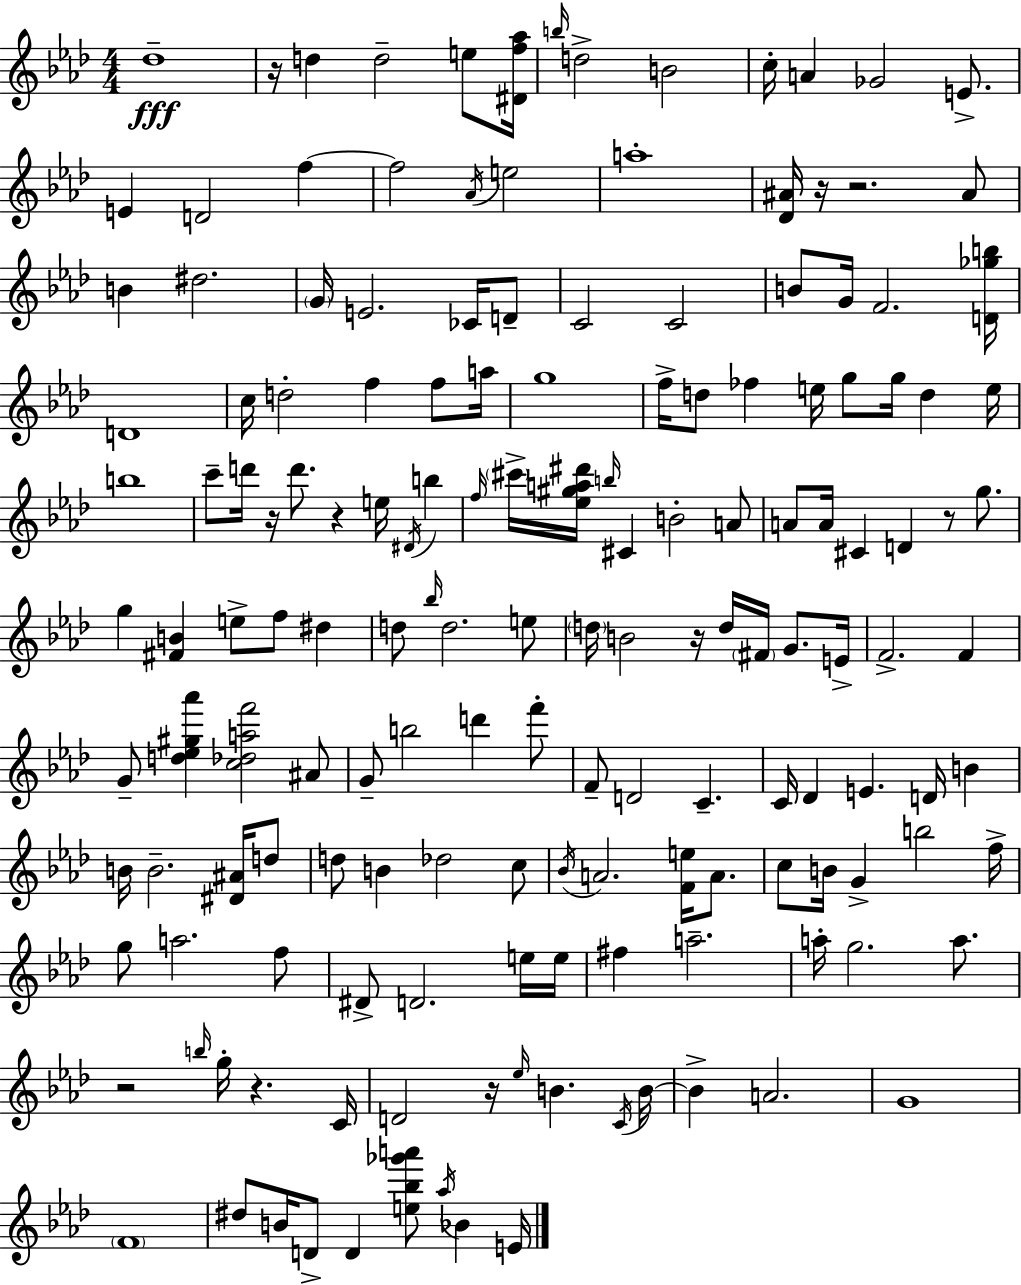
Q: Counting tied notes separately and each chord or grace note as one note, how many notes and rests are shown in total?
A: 159